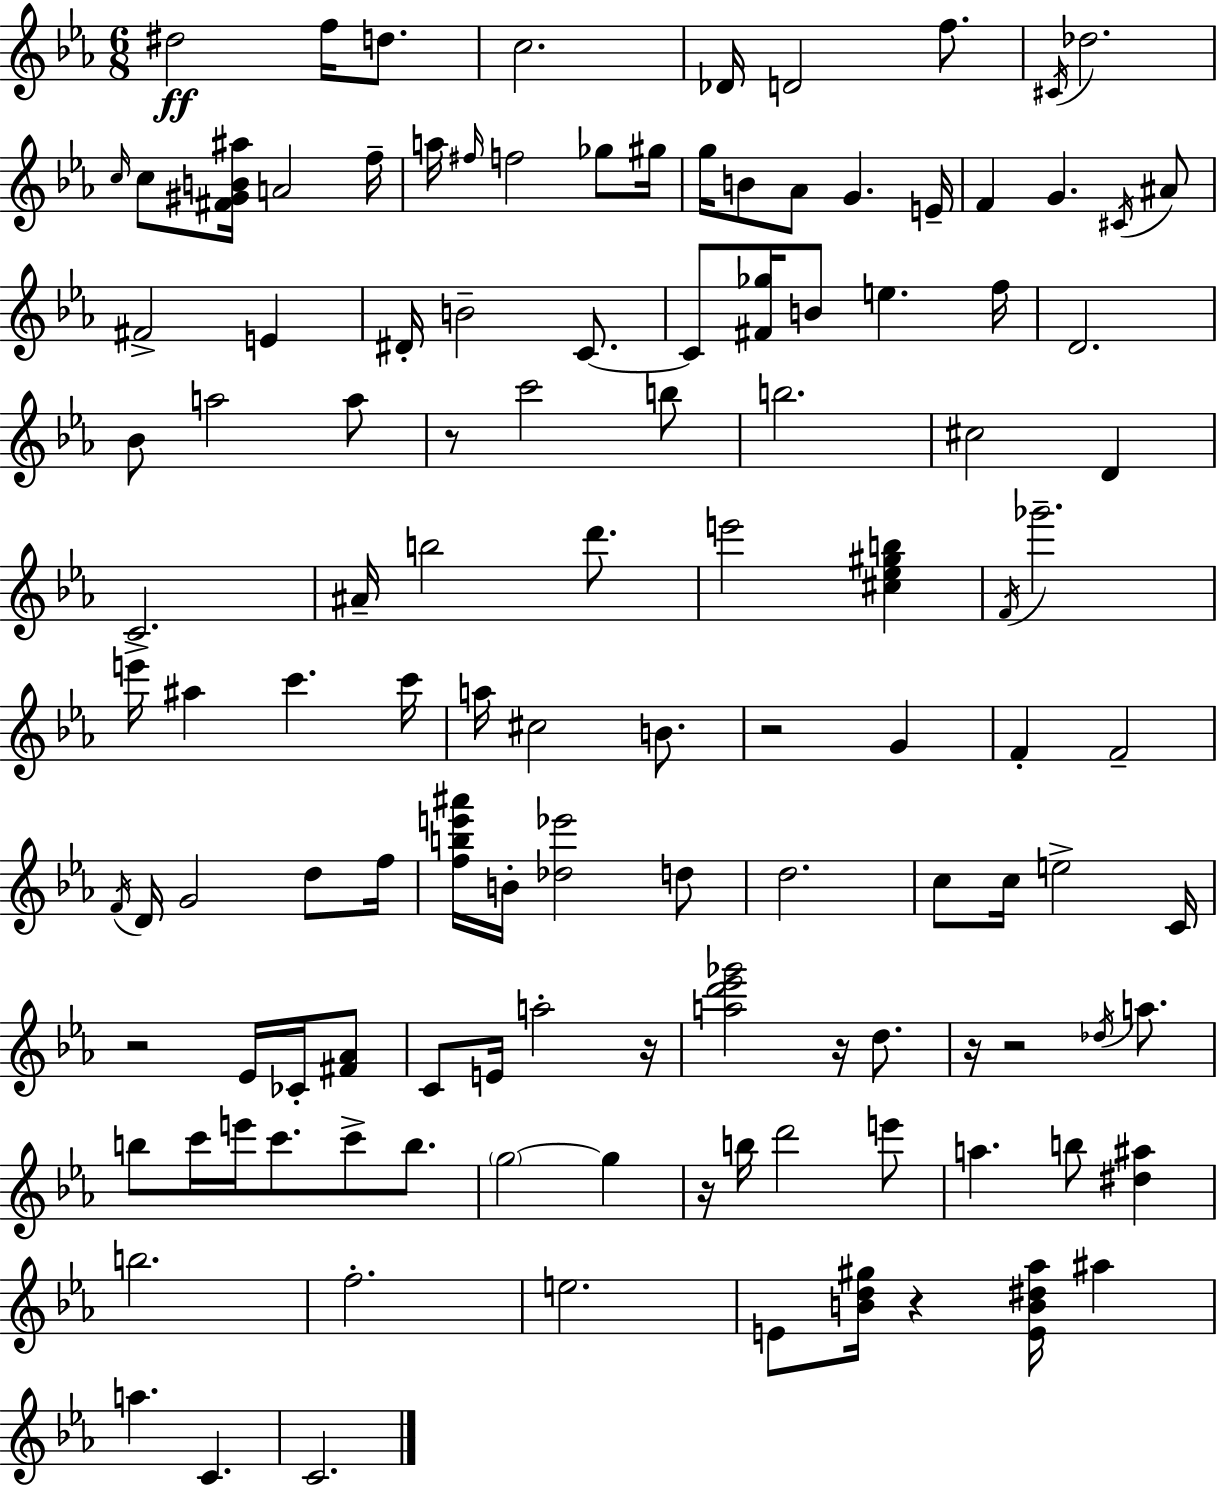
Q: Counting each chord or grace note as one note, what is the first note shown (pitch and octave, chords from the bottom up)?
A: D#5